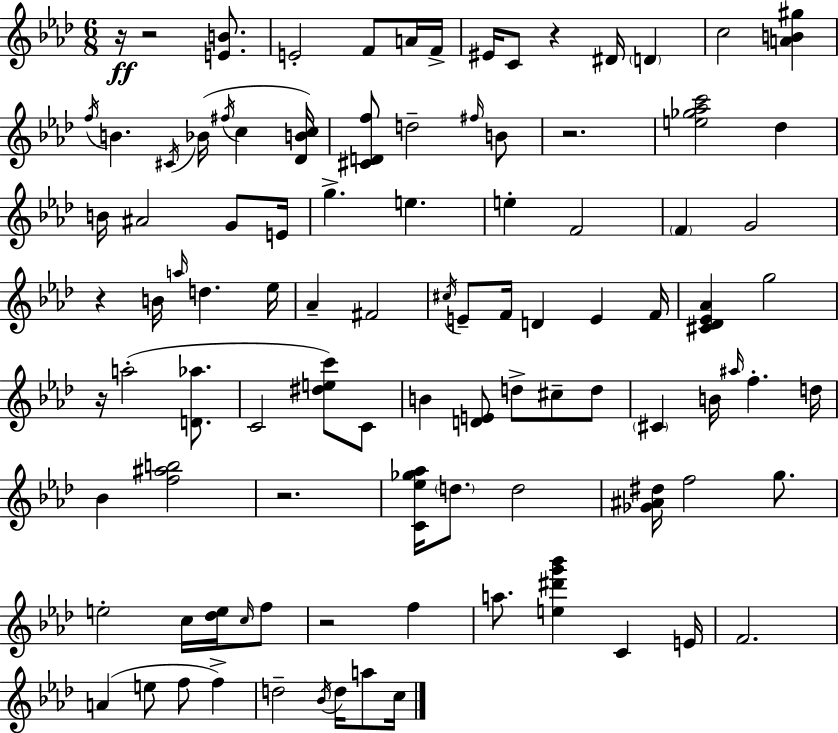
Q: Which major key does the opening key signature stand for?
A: Ab major